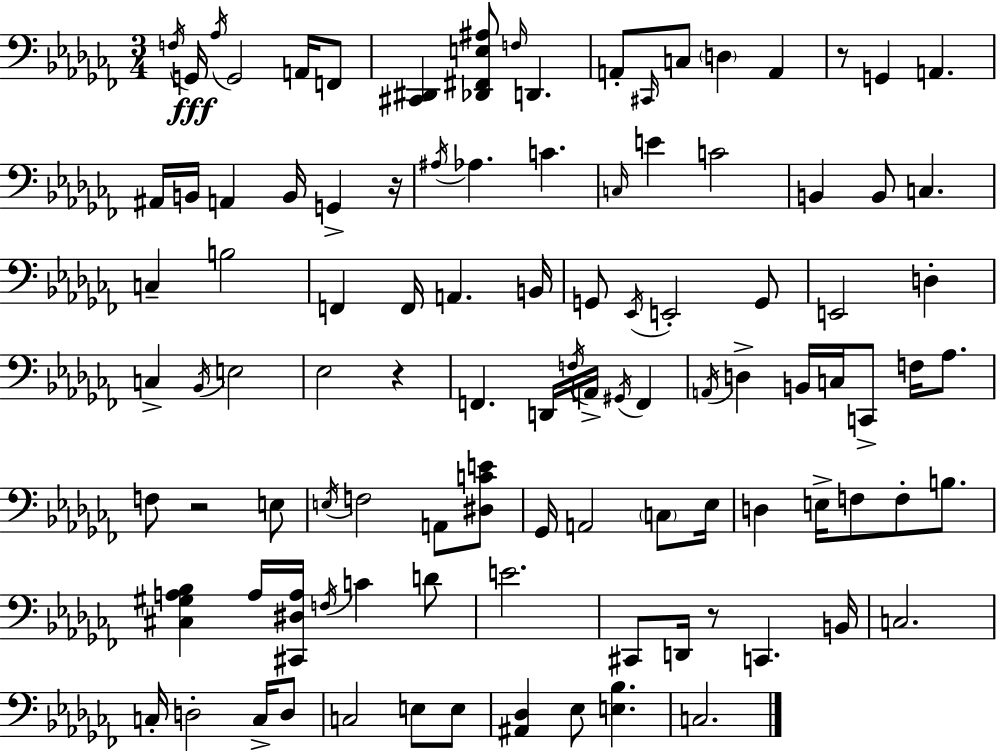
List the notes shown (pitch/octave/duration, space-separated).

{F3/s} G2/s {Ab3/s} G2/h A2/s F2/e [C#2,D#2]/q [Db2,F#2,E3,A#3]/e {F3/s} D2/q. A2/e {C#2/s} C3/e D3/q A2/q R/e G2/q A2/q. A#2/s B2/s A2/q B2/s G2/q R/s {A#3/s} Ab3/q. C4/q. {C3/s} E4/q C4/h B2/q B2/e C3/q. C3/q B3/h F2/q F2/s A2/q. B2/s G2/e {Eb2/s} E2/h G2/e E2/h D3/q C3/q {Bb2/s} E3/h Eb3/h R/q F2/q. D2/s {F3/s} A2/s {G#2/s} F2/q {A2/s} D3/q B2/s C3/s C2/e F3/s Ab3/e. F3/e R/h E3/e {E3/s} F3/h A2/e [D#3,C4,E4]/e Gb2/s A2/h C3/e Eb3/s D3/q E3/s F3/e F3/e B3/e. [C#3,G#3,A3,Bb3]/q A3/s [C#2,D#3,A3]/s {F3/s} C4/q D4/e E4/h. C#2/e D2/s R/e C2/q. B2/s C3/h. C3/s D3/h C3/s D3/e C3/h E3/e E3/e [A#2,Db3]/q Eb3/e [E3,Bb3]/q. C3/h.